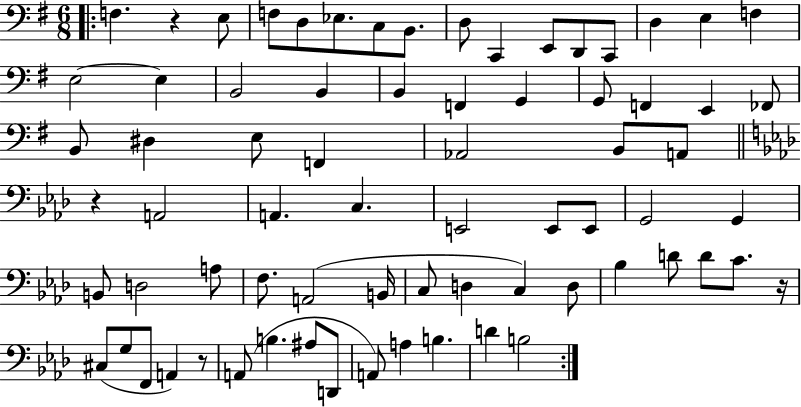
F3/q. R/q E3/e F3/e D3/e Eb3/e. C3/e B2/e. D3/e C2/q E2/e D2/e C2/e D3/q E3/q F3/q E3/h E3/q B2/h B2/q B2/q F2/q G2/q G2/e F2/q E2/q Fb2/e B2/e D#3/q E3/e F2/q Ab2/h B2/e A2/e R/q A2/h A2/q. C3/q. E2/h E2/e E2/e G2/h G2/q B2/e D3/h A3/e F3/e. A2/h B2/s C3/e D3/q C3/q D3/e Bb3/q D4/e D4/e C4/e. R/s C#3/e G3/e F2/e A2/q R/e A2/e B3/q. A#3/e D2/e A2/e A3/q B3/q. D4/q B3/h